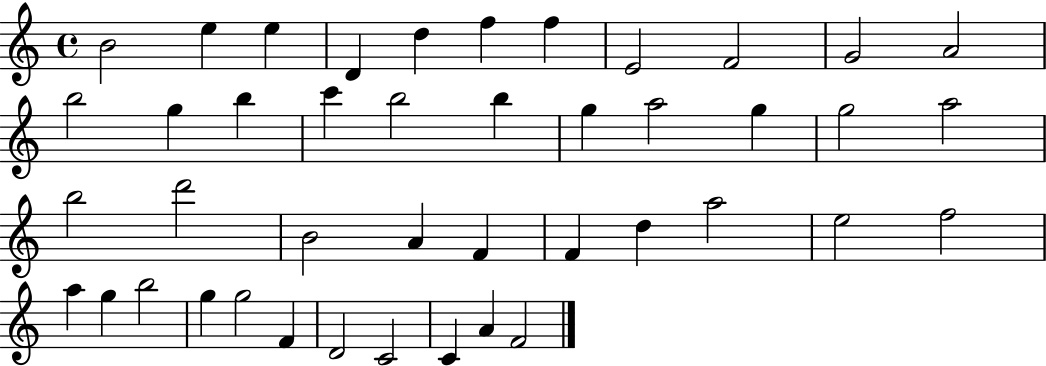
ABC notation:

X:1
T:
M:C
L:1/8
K:C
B4 e2 e2 | D2 d2 f2 f2 | E4 F4 | G4 A4 |
b4 g2 b2 | c'2 b4 b2 | g2 a4 g2 | g4 a4 |
b4 d'4 | B4 A2 F2 | F2 d2 a4 | e4 f4 |
a2 g2 b4 | g2 g4 F2 | D4 C4 | C2 A2 F4 |]